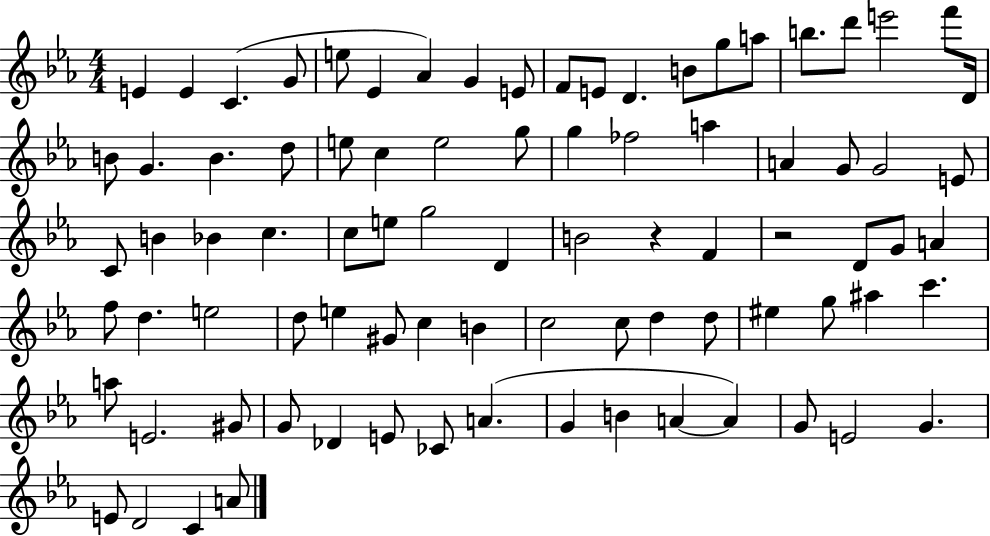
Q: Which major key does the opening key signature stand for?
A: Eb major